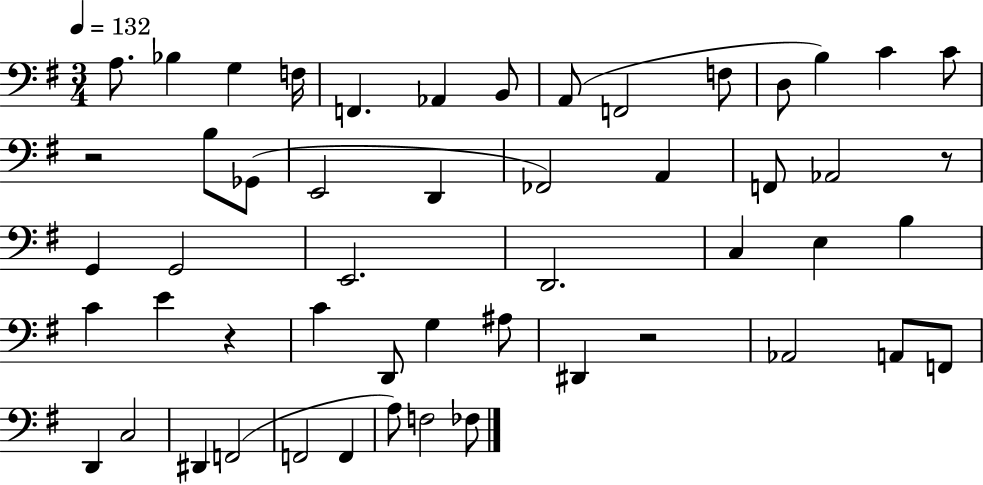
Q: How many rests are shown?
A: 4